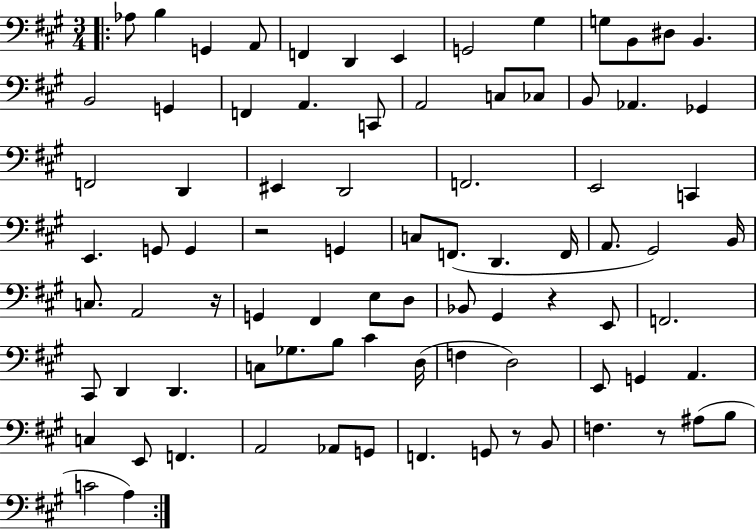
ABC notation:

X:1
T:
M:3/4
L:1/8
K:A clef=bass
|: _A, B,2 =G,,2 =A,, | =F,,2 D,,2 E,,2 | =G,,4 ^G,2 | =G, B,, ^D, B,,3 |
B,,4 =G,,2 | =F,,2 A,,3 =C,, | A,,4 =C, _C, | B,, _A,,3 _G,,2 |
=F,,4 D,,2 | ^E,,2 D,,4 | =F,,6 | E,,4 =C,,2 |
E,,3 =G,, =G,,2 | z4 =G,,2 | =C, (=F,,3/2 D,,3 =F,,/2 | A,,3/2 G,,4) B,,/2 |
=C,3/2 A,,4 z/2 | =G,,2 F,,2 E, D, | _B,, G,,2 z2 E,, | =F,,6 |
C,, D,,2 D,,3 | =C, _G,3/2 B, ^C2 (D,/2 | =F,2 D,4) | E,, =G,,2 A,,3 |
=C,2 E,, =F,,3 | A,,4 _A,, =G,, | =F,,3 =G,, z B,, | =F,3 z (^A, B, |
=C4 A,2) :|